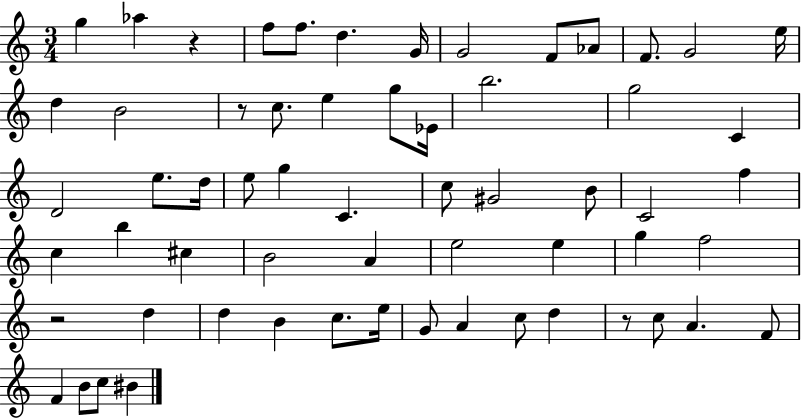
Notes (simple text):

G5/q Ab5/q R/q F5/e F5/e. D5/q. G4/s G4/h F4/e Ab4/e F4/e. G4/h E5/s D5/q B4/h R/e C5/e. E5/q G5/e Eb4/s B5/h. G5/h C4/q D4/h E5/e. D5/s E5/e G5/q C4/q. C5/e G#4/h B4/e C4/h F5/q C5/q B5/q C#5/q B4/h A4/q E5/h E5/q G5/q F5/h R/h D5/q D5/q B4/q C5/e. E5/s G4/e A4/q C5/e D5/q R/e C5/e A4/q. F4/e F4/q B4/e C5/e B#4/q